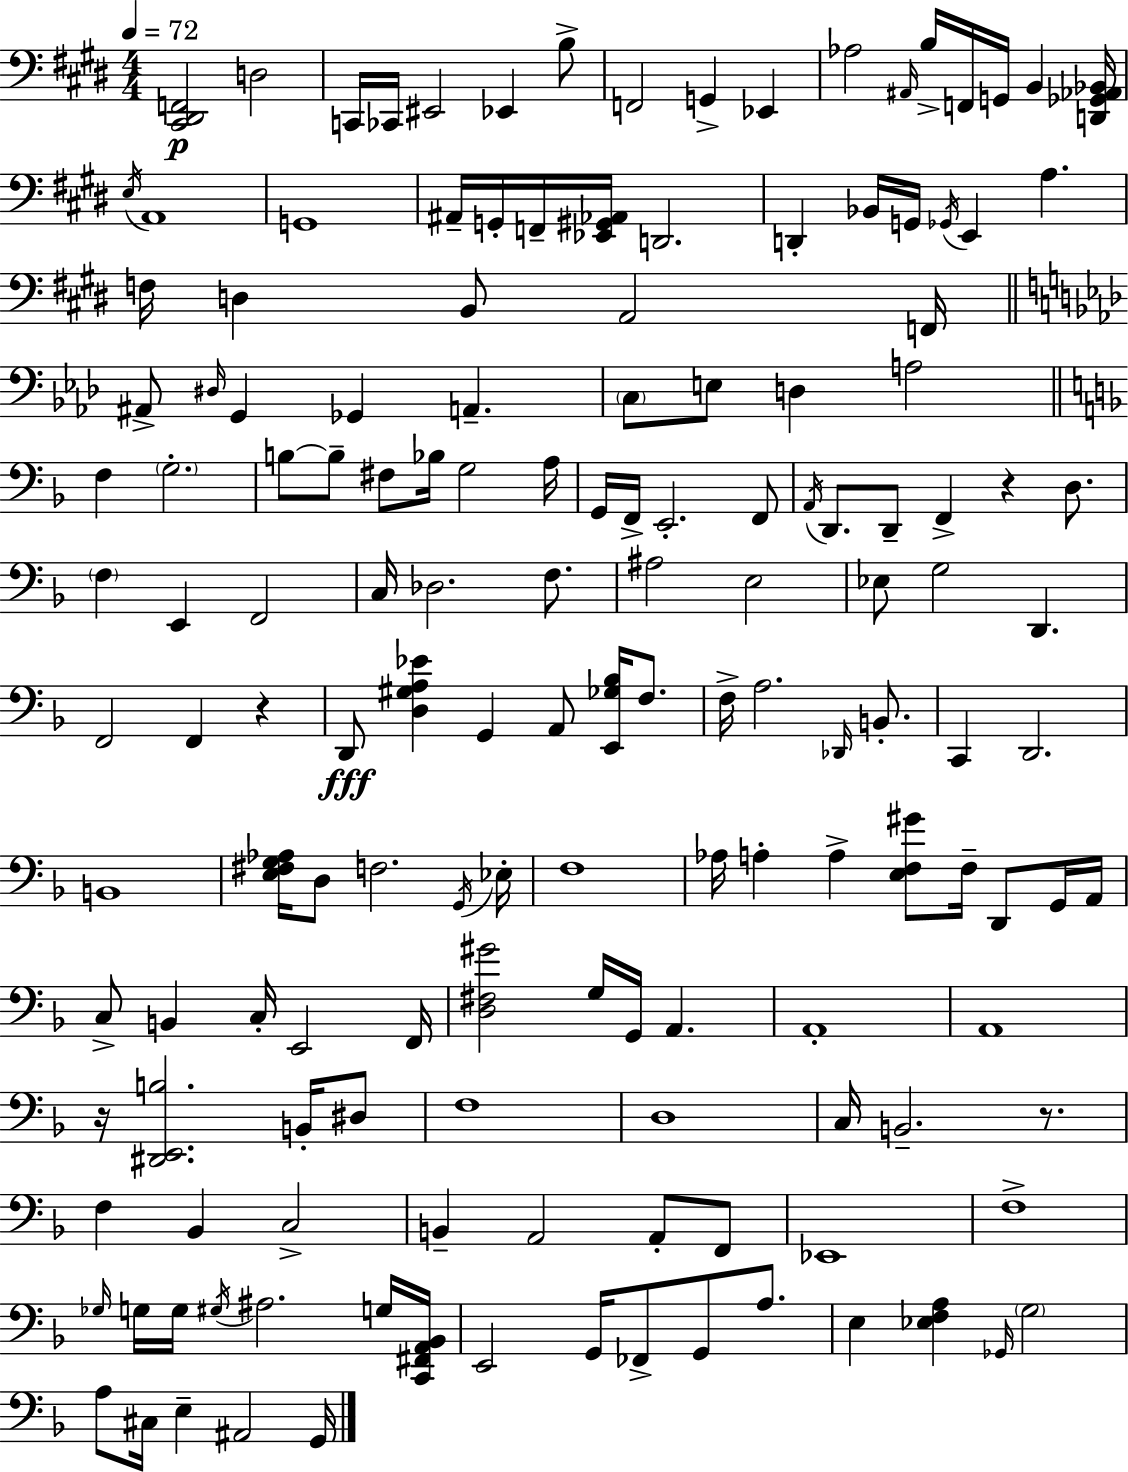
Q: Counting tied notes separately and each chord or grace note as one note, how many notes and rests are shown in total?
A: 154